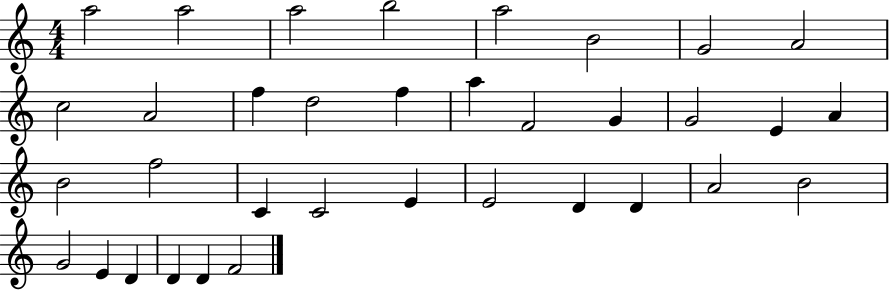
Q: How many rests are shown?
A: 0